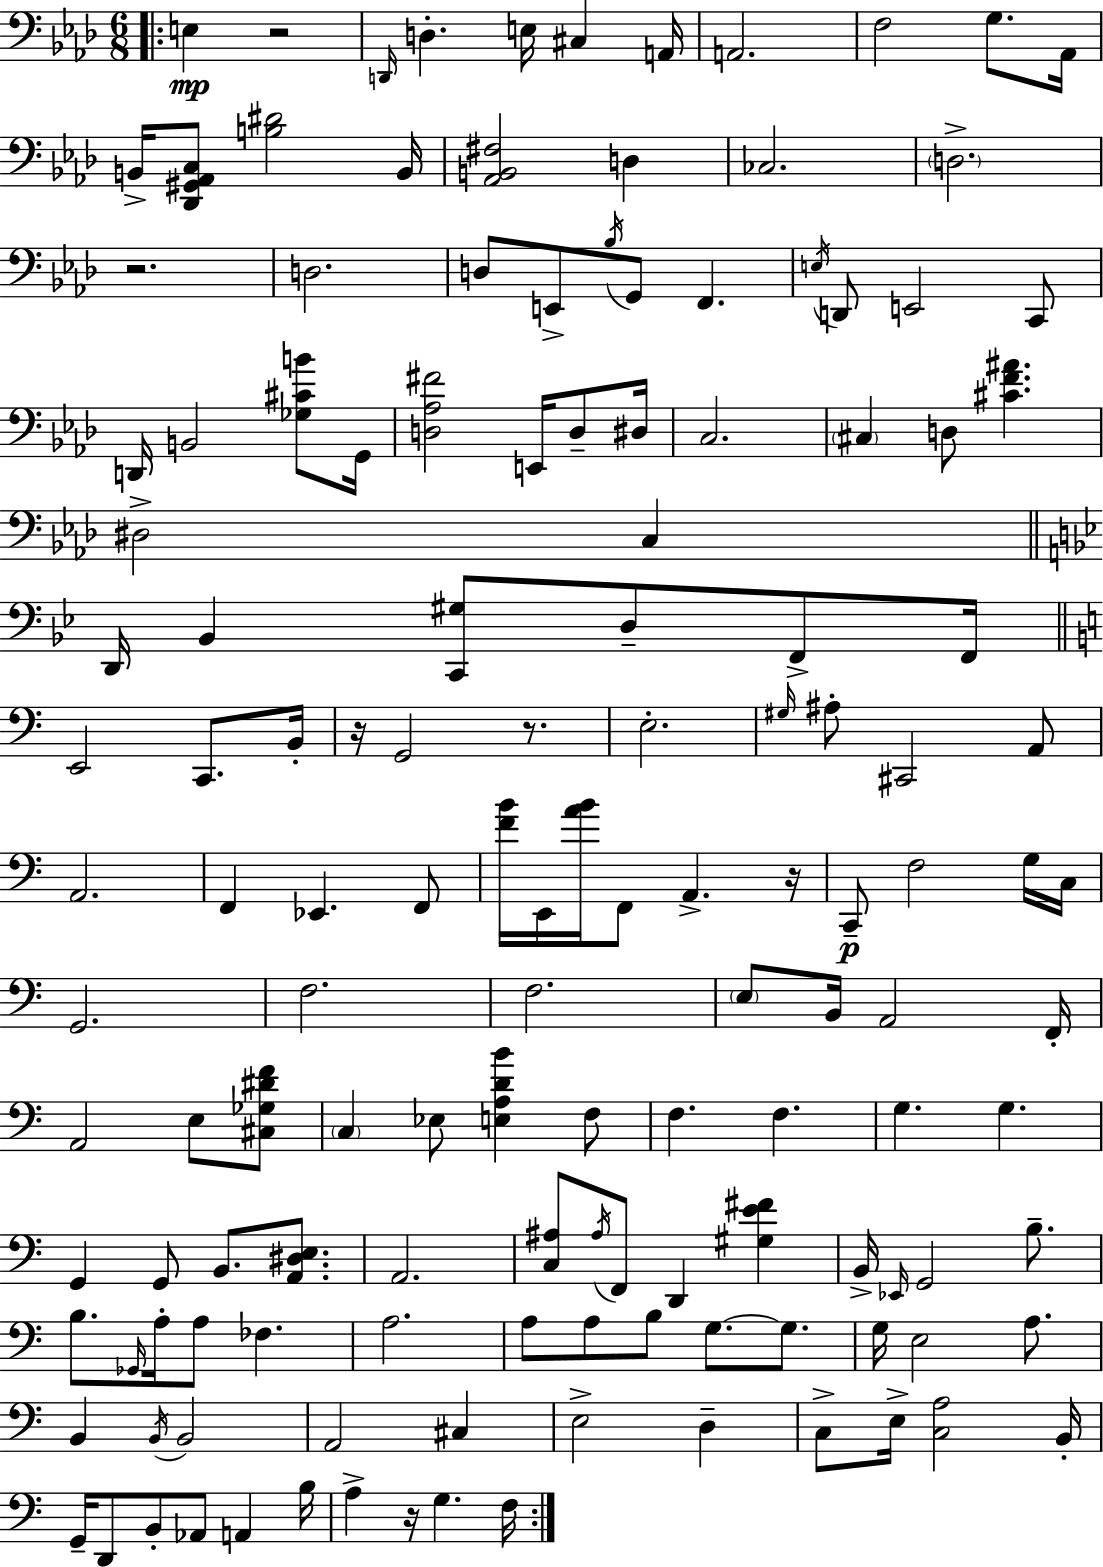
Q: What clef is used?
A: bass